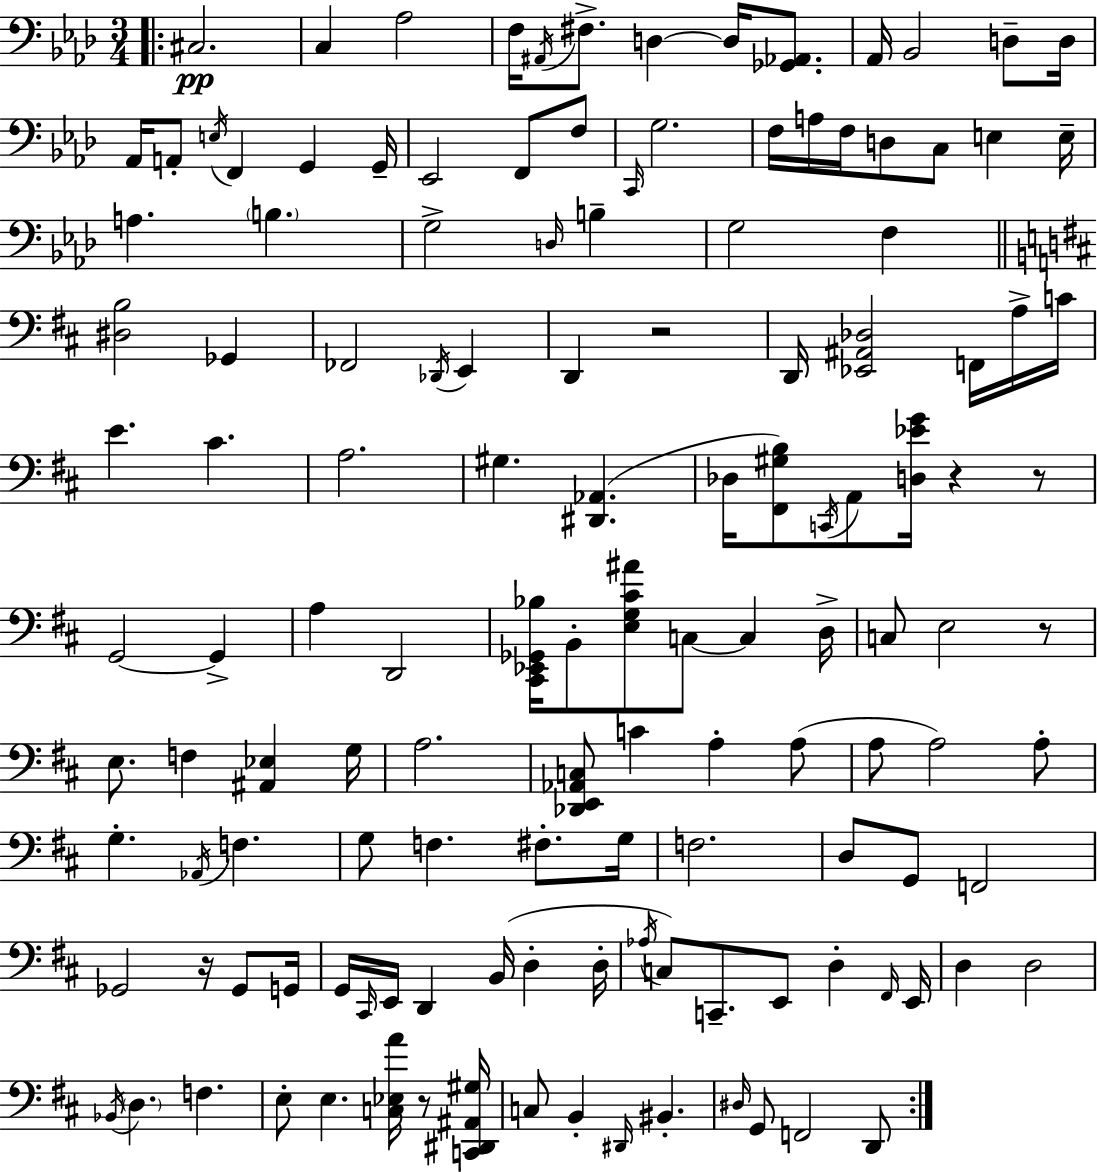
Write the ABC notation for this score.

X:1
T:
M:3/4
L:1/8
K:Ab clef=bass
|: !pp!^C,6 | C,2 A,4 | F,/2 {/^A,,/2} !accent!^F,3/2 =D,2- =D,/2 [_G,,_A,,]3/2 | A,,/2 B,,4 !tenuto!=D, =D,/2 |
A,,/2 .=A,, {/=E,/2} F,,2 G,,2 !tenuto!G,,/2 | E,,4 F,, F, | {C,,/2} G,6 | F,/2 =A,/2 F,/2 =D, C, =E,2 !tenuto!=E,/2 |
=A,3 =B,3 | !accent!G,4 {=D,/2} !tenuto!=B,2 | G,4 F,2 ||
K:D clef=bass
[^D,B,]4 _G,,2 | _F,,4 {/_D,,/2} E,,2 | D,,2 z4 | D,,/2 [_E,,^A,,_D,]4 =F,,/2 !accent!=A,/2 =C/2 |
E3 C3 | A,6 | ^G,3 ([^D,,_A,,]3 | _D,/2 [F,,^G,B,]) {/=C,,/2} A,, [=D,_E=G]/2 z2 z |
G,,4- !accent!G,,2 | A,2 D,,4 | [C,,_E,,_G,,_B,]/2 .=B,, [=E,=G,C^A] =C,- =C,2 !accent!D,/2 | =C, E,4 z |
E,3/2 =F,2 [^A,,_E,]2 G,/2 | A,6 | [_D,,E,,_A,,=C,] =C2 .=A,2 (=A, | A, A,4) .A, |
.G,3 {/_A,,/2} =F,3 | G, =F,3 .^F,3/2 G,/2 | =F,6 | D, G,, =F,,4 |
_G,,4 z/2 _G,, =G,,/2 | G,,/2 {C,,/2} E,,/2 D,,2 (B,,/2 .D,2 .D,/2 | {/_A,/2} =C,) !tenuto!=C,,3/2 E,, .D,2 {F,,/2} E,,/2 | D,2 D,4 |
{/_B,,/2} D,3 =F,3 | .E, E,3 [=C,_E,A]/2 z [=C,,^D,,^A,,^G,]/2 | =C, .B,,2 {^D,,/2} .^B,,3 | {^D,/2} G,, =F,,4 =D,, :|